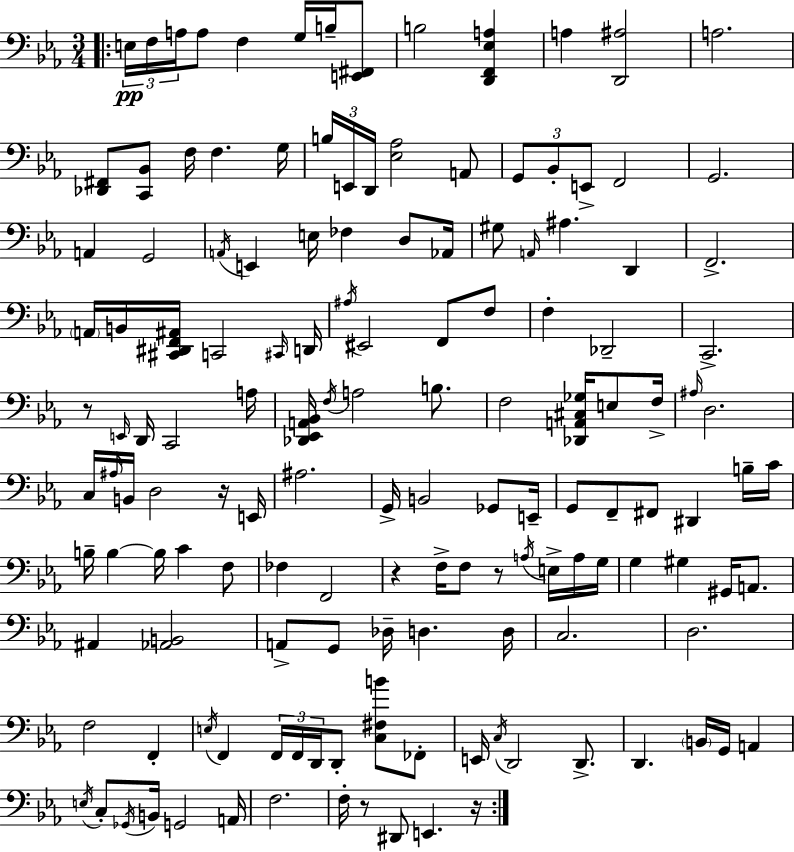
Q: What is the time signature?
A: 3/4